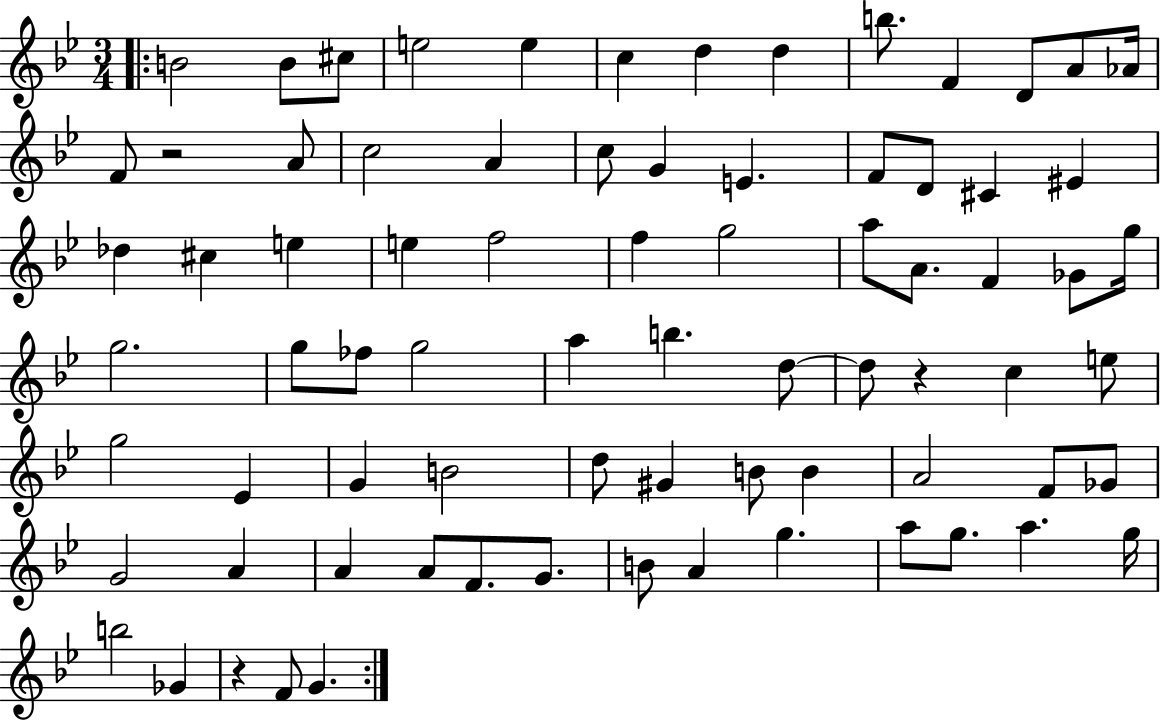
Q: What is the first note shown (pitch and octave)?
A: B4